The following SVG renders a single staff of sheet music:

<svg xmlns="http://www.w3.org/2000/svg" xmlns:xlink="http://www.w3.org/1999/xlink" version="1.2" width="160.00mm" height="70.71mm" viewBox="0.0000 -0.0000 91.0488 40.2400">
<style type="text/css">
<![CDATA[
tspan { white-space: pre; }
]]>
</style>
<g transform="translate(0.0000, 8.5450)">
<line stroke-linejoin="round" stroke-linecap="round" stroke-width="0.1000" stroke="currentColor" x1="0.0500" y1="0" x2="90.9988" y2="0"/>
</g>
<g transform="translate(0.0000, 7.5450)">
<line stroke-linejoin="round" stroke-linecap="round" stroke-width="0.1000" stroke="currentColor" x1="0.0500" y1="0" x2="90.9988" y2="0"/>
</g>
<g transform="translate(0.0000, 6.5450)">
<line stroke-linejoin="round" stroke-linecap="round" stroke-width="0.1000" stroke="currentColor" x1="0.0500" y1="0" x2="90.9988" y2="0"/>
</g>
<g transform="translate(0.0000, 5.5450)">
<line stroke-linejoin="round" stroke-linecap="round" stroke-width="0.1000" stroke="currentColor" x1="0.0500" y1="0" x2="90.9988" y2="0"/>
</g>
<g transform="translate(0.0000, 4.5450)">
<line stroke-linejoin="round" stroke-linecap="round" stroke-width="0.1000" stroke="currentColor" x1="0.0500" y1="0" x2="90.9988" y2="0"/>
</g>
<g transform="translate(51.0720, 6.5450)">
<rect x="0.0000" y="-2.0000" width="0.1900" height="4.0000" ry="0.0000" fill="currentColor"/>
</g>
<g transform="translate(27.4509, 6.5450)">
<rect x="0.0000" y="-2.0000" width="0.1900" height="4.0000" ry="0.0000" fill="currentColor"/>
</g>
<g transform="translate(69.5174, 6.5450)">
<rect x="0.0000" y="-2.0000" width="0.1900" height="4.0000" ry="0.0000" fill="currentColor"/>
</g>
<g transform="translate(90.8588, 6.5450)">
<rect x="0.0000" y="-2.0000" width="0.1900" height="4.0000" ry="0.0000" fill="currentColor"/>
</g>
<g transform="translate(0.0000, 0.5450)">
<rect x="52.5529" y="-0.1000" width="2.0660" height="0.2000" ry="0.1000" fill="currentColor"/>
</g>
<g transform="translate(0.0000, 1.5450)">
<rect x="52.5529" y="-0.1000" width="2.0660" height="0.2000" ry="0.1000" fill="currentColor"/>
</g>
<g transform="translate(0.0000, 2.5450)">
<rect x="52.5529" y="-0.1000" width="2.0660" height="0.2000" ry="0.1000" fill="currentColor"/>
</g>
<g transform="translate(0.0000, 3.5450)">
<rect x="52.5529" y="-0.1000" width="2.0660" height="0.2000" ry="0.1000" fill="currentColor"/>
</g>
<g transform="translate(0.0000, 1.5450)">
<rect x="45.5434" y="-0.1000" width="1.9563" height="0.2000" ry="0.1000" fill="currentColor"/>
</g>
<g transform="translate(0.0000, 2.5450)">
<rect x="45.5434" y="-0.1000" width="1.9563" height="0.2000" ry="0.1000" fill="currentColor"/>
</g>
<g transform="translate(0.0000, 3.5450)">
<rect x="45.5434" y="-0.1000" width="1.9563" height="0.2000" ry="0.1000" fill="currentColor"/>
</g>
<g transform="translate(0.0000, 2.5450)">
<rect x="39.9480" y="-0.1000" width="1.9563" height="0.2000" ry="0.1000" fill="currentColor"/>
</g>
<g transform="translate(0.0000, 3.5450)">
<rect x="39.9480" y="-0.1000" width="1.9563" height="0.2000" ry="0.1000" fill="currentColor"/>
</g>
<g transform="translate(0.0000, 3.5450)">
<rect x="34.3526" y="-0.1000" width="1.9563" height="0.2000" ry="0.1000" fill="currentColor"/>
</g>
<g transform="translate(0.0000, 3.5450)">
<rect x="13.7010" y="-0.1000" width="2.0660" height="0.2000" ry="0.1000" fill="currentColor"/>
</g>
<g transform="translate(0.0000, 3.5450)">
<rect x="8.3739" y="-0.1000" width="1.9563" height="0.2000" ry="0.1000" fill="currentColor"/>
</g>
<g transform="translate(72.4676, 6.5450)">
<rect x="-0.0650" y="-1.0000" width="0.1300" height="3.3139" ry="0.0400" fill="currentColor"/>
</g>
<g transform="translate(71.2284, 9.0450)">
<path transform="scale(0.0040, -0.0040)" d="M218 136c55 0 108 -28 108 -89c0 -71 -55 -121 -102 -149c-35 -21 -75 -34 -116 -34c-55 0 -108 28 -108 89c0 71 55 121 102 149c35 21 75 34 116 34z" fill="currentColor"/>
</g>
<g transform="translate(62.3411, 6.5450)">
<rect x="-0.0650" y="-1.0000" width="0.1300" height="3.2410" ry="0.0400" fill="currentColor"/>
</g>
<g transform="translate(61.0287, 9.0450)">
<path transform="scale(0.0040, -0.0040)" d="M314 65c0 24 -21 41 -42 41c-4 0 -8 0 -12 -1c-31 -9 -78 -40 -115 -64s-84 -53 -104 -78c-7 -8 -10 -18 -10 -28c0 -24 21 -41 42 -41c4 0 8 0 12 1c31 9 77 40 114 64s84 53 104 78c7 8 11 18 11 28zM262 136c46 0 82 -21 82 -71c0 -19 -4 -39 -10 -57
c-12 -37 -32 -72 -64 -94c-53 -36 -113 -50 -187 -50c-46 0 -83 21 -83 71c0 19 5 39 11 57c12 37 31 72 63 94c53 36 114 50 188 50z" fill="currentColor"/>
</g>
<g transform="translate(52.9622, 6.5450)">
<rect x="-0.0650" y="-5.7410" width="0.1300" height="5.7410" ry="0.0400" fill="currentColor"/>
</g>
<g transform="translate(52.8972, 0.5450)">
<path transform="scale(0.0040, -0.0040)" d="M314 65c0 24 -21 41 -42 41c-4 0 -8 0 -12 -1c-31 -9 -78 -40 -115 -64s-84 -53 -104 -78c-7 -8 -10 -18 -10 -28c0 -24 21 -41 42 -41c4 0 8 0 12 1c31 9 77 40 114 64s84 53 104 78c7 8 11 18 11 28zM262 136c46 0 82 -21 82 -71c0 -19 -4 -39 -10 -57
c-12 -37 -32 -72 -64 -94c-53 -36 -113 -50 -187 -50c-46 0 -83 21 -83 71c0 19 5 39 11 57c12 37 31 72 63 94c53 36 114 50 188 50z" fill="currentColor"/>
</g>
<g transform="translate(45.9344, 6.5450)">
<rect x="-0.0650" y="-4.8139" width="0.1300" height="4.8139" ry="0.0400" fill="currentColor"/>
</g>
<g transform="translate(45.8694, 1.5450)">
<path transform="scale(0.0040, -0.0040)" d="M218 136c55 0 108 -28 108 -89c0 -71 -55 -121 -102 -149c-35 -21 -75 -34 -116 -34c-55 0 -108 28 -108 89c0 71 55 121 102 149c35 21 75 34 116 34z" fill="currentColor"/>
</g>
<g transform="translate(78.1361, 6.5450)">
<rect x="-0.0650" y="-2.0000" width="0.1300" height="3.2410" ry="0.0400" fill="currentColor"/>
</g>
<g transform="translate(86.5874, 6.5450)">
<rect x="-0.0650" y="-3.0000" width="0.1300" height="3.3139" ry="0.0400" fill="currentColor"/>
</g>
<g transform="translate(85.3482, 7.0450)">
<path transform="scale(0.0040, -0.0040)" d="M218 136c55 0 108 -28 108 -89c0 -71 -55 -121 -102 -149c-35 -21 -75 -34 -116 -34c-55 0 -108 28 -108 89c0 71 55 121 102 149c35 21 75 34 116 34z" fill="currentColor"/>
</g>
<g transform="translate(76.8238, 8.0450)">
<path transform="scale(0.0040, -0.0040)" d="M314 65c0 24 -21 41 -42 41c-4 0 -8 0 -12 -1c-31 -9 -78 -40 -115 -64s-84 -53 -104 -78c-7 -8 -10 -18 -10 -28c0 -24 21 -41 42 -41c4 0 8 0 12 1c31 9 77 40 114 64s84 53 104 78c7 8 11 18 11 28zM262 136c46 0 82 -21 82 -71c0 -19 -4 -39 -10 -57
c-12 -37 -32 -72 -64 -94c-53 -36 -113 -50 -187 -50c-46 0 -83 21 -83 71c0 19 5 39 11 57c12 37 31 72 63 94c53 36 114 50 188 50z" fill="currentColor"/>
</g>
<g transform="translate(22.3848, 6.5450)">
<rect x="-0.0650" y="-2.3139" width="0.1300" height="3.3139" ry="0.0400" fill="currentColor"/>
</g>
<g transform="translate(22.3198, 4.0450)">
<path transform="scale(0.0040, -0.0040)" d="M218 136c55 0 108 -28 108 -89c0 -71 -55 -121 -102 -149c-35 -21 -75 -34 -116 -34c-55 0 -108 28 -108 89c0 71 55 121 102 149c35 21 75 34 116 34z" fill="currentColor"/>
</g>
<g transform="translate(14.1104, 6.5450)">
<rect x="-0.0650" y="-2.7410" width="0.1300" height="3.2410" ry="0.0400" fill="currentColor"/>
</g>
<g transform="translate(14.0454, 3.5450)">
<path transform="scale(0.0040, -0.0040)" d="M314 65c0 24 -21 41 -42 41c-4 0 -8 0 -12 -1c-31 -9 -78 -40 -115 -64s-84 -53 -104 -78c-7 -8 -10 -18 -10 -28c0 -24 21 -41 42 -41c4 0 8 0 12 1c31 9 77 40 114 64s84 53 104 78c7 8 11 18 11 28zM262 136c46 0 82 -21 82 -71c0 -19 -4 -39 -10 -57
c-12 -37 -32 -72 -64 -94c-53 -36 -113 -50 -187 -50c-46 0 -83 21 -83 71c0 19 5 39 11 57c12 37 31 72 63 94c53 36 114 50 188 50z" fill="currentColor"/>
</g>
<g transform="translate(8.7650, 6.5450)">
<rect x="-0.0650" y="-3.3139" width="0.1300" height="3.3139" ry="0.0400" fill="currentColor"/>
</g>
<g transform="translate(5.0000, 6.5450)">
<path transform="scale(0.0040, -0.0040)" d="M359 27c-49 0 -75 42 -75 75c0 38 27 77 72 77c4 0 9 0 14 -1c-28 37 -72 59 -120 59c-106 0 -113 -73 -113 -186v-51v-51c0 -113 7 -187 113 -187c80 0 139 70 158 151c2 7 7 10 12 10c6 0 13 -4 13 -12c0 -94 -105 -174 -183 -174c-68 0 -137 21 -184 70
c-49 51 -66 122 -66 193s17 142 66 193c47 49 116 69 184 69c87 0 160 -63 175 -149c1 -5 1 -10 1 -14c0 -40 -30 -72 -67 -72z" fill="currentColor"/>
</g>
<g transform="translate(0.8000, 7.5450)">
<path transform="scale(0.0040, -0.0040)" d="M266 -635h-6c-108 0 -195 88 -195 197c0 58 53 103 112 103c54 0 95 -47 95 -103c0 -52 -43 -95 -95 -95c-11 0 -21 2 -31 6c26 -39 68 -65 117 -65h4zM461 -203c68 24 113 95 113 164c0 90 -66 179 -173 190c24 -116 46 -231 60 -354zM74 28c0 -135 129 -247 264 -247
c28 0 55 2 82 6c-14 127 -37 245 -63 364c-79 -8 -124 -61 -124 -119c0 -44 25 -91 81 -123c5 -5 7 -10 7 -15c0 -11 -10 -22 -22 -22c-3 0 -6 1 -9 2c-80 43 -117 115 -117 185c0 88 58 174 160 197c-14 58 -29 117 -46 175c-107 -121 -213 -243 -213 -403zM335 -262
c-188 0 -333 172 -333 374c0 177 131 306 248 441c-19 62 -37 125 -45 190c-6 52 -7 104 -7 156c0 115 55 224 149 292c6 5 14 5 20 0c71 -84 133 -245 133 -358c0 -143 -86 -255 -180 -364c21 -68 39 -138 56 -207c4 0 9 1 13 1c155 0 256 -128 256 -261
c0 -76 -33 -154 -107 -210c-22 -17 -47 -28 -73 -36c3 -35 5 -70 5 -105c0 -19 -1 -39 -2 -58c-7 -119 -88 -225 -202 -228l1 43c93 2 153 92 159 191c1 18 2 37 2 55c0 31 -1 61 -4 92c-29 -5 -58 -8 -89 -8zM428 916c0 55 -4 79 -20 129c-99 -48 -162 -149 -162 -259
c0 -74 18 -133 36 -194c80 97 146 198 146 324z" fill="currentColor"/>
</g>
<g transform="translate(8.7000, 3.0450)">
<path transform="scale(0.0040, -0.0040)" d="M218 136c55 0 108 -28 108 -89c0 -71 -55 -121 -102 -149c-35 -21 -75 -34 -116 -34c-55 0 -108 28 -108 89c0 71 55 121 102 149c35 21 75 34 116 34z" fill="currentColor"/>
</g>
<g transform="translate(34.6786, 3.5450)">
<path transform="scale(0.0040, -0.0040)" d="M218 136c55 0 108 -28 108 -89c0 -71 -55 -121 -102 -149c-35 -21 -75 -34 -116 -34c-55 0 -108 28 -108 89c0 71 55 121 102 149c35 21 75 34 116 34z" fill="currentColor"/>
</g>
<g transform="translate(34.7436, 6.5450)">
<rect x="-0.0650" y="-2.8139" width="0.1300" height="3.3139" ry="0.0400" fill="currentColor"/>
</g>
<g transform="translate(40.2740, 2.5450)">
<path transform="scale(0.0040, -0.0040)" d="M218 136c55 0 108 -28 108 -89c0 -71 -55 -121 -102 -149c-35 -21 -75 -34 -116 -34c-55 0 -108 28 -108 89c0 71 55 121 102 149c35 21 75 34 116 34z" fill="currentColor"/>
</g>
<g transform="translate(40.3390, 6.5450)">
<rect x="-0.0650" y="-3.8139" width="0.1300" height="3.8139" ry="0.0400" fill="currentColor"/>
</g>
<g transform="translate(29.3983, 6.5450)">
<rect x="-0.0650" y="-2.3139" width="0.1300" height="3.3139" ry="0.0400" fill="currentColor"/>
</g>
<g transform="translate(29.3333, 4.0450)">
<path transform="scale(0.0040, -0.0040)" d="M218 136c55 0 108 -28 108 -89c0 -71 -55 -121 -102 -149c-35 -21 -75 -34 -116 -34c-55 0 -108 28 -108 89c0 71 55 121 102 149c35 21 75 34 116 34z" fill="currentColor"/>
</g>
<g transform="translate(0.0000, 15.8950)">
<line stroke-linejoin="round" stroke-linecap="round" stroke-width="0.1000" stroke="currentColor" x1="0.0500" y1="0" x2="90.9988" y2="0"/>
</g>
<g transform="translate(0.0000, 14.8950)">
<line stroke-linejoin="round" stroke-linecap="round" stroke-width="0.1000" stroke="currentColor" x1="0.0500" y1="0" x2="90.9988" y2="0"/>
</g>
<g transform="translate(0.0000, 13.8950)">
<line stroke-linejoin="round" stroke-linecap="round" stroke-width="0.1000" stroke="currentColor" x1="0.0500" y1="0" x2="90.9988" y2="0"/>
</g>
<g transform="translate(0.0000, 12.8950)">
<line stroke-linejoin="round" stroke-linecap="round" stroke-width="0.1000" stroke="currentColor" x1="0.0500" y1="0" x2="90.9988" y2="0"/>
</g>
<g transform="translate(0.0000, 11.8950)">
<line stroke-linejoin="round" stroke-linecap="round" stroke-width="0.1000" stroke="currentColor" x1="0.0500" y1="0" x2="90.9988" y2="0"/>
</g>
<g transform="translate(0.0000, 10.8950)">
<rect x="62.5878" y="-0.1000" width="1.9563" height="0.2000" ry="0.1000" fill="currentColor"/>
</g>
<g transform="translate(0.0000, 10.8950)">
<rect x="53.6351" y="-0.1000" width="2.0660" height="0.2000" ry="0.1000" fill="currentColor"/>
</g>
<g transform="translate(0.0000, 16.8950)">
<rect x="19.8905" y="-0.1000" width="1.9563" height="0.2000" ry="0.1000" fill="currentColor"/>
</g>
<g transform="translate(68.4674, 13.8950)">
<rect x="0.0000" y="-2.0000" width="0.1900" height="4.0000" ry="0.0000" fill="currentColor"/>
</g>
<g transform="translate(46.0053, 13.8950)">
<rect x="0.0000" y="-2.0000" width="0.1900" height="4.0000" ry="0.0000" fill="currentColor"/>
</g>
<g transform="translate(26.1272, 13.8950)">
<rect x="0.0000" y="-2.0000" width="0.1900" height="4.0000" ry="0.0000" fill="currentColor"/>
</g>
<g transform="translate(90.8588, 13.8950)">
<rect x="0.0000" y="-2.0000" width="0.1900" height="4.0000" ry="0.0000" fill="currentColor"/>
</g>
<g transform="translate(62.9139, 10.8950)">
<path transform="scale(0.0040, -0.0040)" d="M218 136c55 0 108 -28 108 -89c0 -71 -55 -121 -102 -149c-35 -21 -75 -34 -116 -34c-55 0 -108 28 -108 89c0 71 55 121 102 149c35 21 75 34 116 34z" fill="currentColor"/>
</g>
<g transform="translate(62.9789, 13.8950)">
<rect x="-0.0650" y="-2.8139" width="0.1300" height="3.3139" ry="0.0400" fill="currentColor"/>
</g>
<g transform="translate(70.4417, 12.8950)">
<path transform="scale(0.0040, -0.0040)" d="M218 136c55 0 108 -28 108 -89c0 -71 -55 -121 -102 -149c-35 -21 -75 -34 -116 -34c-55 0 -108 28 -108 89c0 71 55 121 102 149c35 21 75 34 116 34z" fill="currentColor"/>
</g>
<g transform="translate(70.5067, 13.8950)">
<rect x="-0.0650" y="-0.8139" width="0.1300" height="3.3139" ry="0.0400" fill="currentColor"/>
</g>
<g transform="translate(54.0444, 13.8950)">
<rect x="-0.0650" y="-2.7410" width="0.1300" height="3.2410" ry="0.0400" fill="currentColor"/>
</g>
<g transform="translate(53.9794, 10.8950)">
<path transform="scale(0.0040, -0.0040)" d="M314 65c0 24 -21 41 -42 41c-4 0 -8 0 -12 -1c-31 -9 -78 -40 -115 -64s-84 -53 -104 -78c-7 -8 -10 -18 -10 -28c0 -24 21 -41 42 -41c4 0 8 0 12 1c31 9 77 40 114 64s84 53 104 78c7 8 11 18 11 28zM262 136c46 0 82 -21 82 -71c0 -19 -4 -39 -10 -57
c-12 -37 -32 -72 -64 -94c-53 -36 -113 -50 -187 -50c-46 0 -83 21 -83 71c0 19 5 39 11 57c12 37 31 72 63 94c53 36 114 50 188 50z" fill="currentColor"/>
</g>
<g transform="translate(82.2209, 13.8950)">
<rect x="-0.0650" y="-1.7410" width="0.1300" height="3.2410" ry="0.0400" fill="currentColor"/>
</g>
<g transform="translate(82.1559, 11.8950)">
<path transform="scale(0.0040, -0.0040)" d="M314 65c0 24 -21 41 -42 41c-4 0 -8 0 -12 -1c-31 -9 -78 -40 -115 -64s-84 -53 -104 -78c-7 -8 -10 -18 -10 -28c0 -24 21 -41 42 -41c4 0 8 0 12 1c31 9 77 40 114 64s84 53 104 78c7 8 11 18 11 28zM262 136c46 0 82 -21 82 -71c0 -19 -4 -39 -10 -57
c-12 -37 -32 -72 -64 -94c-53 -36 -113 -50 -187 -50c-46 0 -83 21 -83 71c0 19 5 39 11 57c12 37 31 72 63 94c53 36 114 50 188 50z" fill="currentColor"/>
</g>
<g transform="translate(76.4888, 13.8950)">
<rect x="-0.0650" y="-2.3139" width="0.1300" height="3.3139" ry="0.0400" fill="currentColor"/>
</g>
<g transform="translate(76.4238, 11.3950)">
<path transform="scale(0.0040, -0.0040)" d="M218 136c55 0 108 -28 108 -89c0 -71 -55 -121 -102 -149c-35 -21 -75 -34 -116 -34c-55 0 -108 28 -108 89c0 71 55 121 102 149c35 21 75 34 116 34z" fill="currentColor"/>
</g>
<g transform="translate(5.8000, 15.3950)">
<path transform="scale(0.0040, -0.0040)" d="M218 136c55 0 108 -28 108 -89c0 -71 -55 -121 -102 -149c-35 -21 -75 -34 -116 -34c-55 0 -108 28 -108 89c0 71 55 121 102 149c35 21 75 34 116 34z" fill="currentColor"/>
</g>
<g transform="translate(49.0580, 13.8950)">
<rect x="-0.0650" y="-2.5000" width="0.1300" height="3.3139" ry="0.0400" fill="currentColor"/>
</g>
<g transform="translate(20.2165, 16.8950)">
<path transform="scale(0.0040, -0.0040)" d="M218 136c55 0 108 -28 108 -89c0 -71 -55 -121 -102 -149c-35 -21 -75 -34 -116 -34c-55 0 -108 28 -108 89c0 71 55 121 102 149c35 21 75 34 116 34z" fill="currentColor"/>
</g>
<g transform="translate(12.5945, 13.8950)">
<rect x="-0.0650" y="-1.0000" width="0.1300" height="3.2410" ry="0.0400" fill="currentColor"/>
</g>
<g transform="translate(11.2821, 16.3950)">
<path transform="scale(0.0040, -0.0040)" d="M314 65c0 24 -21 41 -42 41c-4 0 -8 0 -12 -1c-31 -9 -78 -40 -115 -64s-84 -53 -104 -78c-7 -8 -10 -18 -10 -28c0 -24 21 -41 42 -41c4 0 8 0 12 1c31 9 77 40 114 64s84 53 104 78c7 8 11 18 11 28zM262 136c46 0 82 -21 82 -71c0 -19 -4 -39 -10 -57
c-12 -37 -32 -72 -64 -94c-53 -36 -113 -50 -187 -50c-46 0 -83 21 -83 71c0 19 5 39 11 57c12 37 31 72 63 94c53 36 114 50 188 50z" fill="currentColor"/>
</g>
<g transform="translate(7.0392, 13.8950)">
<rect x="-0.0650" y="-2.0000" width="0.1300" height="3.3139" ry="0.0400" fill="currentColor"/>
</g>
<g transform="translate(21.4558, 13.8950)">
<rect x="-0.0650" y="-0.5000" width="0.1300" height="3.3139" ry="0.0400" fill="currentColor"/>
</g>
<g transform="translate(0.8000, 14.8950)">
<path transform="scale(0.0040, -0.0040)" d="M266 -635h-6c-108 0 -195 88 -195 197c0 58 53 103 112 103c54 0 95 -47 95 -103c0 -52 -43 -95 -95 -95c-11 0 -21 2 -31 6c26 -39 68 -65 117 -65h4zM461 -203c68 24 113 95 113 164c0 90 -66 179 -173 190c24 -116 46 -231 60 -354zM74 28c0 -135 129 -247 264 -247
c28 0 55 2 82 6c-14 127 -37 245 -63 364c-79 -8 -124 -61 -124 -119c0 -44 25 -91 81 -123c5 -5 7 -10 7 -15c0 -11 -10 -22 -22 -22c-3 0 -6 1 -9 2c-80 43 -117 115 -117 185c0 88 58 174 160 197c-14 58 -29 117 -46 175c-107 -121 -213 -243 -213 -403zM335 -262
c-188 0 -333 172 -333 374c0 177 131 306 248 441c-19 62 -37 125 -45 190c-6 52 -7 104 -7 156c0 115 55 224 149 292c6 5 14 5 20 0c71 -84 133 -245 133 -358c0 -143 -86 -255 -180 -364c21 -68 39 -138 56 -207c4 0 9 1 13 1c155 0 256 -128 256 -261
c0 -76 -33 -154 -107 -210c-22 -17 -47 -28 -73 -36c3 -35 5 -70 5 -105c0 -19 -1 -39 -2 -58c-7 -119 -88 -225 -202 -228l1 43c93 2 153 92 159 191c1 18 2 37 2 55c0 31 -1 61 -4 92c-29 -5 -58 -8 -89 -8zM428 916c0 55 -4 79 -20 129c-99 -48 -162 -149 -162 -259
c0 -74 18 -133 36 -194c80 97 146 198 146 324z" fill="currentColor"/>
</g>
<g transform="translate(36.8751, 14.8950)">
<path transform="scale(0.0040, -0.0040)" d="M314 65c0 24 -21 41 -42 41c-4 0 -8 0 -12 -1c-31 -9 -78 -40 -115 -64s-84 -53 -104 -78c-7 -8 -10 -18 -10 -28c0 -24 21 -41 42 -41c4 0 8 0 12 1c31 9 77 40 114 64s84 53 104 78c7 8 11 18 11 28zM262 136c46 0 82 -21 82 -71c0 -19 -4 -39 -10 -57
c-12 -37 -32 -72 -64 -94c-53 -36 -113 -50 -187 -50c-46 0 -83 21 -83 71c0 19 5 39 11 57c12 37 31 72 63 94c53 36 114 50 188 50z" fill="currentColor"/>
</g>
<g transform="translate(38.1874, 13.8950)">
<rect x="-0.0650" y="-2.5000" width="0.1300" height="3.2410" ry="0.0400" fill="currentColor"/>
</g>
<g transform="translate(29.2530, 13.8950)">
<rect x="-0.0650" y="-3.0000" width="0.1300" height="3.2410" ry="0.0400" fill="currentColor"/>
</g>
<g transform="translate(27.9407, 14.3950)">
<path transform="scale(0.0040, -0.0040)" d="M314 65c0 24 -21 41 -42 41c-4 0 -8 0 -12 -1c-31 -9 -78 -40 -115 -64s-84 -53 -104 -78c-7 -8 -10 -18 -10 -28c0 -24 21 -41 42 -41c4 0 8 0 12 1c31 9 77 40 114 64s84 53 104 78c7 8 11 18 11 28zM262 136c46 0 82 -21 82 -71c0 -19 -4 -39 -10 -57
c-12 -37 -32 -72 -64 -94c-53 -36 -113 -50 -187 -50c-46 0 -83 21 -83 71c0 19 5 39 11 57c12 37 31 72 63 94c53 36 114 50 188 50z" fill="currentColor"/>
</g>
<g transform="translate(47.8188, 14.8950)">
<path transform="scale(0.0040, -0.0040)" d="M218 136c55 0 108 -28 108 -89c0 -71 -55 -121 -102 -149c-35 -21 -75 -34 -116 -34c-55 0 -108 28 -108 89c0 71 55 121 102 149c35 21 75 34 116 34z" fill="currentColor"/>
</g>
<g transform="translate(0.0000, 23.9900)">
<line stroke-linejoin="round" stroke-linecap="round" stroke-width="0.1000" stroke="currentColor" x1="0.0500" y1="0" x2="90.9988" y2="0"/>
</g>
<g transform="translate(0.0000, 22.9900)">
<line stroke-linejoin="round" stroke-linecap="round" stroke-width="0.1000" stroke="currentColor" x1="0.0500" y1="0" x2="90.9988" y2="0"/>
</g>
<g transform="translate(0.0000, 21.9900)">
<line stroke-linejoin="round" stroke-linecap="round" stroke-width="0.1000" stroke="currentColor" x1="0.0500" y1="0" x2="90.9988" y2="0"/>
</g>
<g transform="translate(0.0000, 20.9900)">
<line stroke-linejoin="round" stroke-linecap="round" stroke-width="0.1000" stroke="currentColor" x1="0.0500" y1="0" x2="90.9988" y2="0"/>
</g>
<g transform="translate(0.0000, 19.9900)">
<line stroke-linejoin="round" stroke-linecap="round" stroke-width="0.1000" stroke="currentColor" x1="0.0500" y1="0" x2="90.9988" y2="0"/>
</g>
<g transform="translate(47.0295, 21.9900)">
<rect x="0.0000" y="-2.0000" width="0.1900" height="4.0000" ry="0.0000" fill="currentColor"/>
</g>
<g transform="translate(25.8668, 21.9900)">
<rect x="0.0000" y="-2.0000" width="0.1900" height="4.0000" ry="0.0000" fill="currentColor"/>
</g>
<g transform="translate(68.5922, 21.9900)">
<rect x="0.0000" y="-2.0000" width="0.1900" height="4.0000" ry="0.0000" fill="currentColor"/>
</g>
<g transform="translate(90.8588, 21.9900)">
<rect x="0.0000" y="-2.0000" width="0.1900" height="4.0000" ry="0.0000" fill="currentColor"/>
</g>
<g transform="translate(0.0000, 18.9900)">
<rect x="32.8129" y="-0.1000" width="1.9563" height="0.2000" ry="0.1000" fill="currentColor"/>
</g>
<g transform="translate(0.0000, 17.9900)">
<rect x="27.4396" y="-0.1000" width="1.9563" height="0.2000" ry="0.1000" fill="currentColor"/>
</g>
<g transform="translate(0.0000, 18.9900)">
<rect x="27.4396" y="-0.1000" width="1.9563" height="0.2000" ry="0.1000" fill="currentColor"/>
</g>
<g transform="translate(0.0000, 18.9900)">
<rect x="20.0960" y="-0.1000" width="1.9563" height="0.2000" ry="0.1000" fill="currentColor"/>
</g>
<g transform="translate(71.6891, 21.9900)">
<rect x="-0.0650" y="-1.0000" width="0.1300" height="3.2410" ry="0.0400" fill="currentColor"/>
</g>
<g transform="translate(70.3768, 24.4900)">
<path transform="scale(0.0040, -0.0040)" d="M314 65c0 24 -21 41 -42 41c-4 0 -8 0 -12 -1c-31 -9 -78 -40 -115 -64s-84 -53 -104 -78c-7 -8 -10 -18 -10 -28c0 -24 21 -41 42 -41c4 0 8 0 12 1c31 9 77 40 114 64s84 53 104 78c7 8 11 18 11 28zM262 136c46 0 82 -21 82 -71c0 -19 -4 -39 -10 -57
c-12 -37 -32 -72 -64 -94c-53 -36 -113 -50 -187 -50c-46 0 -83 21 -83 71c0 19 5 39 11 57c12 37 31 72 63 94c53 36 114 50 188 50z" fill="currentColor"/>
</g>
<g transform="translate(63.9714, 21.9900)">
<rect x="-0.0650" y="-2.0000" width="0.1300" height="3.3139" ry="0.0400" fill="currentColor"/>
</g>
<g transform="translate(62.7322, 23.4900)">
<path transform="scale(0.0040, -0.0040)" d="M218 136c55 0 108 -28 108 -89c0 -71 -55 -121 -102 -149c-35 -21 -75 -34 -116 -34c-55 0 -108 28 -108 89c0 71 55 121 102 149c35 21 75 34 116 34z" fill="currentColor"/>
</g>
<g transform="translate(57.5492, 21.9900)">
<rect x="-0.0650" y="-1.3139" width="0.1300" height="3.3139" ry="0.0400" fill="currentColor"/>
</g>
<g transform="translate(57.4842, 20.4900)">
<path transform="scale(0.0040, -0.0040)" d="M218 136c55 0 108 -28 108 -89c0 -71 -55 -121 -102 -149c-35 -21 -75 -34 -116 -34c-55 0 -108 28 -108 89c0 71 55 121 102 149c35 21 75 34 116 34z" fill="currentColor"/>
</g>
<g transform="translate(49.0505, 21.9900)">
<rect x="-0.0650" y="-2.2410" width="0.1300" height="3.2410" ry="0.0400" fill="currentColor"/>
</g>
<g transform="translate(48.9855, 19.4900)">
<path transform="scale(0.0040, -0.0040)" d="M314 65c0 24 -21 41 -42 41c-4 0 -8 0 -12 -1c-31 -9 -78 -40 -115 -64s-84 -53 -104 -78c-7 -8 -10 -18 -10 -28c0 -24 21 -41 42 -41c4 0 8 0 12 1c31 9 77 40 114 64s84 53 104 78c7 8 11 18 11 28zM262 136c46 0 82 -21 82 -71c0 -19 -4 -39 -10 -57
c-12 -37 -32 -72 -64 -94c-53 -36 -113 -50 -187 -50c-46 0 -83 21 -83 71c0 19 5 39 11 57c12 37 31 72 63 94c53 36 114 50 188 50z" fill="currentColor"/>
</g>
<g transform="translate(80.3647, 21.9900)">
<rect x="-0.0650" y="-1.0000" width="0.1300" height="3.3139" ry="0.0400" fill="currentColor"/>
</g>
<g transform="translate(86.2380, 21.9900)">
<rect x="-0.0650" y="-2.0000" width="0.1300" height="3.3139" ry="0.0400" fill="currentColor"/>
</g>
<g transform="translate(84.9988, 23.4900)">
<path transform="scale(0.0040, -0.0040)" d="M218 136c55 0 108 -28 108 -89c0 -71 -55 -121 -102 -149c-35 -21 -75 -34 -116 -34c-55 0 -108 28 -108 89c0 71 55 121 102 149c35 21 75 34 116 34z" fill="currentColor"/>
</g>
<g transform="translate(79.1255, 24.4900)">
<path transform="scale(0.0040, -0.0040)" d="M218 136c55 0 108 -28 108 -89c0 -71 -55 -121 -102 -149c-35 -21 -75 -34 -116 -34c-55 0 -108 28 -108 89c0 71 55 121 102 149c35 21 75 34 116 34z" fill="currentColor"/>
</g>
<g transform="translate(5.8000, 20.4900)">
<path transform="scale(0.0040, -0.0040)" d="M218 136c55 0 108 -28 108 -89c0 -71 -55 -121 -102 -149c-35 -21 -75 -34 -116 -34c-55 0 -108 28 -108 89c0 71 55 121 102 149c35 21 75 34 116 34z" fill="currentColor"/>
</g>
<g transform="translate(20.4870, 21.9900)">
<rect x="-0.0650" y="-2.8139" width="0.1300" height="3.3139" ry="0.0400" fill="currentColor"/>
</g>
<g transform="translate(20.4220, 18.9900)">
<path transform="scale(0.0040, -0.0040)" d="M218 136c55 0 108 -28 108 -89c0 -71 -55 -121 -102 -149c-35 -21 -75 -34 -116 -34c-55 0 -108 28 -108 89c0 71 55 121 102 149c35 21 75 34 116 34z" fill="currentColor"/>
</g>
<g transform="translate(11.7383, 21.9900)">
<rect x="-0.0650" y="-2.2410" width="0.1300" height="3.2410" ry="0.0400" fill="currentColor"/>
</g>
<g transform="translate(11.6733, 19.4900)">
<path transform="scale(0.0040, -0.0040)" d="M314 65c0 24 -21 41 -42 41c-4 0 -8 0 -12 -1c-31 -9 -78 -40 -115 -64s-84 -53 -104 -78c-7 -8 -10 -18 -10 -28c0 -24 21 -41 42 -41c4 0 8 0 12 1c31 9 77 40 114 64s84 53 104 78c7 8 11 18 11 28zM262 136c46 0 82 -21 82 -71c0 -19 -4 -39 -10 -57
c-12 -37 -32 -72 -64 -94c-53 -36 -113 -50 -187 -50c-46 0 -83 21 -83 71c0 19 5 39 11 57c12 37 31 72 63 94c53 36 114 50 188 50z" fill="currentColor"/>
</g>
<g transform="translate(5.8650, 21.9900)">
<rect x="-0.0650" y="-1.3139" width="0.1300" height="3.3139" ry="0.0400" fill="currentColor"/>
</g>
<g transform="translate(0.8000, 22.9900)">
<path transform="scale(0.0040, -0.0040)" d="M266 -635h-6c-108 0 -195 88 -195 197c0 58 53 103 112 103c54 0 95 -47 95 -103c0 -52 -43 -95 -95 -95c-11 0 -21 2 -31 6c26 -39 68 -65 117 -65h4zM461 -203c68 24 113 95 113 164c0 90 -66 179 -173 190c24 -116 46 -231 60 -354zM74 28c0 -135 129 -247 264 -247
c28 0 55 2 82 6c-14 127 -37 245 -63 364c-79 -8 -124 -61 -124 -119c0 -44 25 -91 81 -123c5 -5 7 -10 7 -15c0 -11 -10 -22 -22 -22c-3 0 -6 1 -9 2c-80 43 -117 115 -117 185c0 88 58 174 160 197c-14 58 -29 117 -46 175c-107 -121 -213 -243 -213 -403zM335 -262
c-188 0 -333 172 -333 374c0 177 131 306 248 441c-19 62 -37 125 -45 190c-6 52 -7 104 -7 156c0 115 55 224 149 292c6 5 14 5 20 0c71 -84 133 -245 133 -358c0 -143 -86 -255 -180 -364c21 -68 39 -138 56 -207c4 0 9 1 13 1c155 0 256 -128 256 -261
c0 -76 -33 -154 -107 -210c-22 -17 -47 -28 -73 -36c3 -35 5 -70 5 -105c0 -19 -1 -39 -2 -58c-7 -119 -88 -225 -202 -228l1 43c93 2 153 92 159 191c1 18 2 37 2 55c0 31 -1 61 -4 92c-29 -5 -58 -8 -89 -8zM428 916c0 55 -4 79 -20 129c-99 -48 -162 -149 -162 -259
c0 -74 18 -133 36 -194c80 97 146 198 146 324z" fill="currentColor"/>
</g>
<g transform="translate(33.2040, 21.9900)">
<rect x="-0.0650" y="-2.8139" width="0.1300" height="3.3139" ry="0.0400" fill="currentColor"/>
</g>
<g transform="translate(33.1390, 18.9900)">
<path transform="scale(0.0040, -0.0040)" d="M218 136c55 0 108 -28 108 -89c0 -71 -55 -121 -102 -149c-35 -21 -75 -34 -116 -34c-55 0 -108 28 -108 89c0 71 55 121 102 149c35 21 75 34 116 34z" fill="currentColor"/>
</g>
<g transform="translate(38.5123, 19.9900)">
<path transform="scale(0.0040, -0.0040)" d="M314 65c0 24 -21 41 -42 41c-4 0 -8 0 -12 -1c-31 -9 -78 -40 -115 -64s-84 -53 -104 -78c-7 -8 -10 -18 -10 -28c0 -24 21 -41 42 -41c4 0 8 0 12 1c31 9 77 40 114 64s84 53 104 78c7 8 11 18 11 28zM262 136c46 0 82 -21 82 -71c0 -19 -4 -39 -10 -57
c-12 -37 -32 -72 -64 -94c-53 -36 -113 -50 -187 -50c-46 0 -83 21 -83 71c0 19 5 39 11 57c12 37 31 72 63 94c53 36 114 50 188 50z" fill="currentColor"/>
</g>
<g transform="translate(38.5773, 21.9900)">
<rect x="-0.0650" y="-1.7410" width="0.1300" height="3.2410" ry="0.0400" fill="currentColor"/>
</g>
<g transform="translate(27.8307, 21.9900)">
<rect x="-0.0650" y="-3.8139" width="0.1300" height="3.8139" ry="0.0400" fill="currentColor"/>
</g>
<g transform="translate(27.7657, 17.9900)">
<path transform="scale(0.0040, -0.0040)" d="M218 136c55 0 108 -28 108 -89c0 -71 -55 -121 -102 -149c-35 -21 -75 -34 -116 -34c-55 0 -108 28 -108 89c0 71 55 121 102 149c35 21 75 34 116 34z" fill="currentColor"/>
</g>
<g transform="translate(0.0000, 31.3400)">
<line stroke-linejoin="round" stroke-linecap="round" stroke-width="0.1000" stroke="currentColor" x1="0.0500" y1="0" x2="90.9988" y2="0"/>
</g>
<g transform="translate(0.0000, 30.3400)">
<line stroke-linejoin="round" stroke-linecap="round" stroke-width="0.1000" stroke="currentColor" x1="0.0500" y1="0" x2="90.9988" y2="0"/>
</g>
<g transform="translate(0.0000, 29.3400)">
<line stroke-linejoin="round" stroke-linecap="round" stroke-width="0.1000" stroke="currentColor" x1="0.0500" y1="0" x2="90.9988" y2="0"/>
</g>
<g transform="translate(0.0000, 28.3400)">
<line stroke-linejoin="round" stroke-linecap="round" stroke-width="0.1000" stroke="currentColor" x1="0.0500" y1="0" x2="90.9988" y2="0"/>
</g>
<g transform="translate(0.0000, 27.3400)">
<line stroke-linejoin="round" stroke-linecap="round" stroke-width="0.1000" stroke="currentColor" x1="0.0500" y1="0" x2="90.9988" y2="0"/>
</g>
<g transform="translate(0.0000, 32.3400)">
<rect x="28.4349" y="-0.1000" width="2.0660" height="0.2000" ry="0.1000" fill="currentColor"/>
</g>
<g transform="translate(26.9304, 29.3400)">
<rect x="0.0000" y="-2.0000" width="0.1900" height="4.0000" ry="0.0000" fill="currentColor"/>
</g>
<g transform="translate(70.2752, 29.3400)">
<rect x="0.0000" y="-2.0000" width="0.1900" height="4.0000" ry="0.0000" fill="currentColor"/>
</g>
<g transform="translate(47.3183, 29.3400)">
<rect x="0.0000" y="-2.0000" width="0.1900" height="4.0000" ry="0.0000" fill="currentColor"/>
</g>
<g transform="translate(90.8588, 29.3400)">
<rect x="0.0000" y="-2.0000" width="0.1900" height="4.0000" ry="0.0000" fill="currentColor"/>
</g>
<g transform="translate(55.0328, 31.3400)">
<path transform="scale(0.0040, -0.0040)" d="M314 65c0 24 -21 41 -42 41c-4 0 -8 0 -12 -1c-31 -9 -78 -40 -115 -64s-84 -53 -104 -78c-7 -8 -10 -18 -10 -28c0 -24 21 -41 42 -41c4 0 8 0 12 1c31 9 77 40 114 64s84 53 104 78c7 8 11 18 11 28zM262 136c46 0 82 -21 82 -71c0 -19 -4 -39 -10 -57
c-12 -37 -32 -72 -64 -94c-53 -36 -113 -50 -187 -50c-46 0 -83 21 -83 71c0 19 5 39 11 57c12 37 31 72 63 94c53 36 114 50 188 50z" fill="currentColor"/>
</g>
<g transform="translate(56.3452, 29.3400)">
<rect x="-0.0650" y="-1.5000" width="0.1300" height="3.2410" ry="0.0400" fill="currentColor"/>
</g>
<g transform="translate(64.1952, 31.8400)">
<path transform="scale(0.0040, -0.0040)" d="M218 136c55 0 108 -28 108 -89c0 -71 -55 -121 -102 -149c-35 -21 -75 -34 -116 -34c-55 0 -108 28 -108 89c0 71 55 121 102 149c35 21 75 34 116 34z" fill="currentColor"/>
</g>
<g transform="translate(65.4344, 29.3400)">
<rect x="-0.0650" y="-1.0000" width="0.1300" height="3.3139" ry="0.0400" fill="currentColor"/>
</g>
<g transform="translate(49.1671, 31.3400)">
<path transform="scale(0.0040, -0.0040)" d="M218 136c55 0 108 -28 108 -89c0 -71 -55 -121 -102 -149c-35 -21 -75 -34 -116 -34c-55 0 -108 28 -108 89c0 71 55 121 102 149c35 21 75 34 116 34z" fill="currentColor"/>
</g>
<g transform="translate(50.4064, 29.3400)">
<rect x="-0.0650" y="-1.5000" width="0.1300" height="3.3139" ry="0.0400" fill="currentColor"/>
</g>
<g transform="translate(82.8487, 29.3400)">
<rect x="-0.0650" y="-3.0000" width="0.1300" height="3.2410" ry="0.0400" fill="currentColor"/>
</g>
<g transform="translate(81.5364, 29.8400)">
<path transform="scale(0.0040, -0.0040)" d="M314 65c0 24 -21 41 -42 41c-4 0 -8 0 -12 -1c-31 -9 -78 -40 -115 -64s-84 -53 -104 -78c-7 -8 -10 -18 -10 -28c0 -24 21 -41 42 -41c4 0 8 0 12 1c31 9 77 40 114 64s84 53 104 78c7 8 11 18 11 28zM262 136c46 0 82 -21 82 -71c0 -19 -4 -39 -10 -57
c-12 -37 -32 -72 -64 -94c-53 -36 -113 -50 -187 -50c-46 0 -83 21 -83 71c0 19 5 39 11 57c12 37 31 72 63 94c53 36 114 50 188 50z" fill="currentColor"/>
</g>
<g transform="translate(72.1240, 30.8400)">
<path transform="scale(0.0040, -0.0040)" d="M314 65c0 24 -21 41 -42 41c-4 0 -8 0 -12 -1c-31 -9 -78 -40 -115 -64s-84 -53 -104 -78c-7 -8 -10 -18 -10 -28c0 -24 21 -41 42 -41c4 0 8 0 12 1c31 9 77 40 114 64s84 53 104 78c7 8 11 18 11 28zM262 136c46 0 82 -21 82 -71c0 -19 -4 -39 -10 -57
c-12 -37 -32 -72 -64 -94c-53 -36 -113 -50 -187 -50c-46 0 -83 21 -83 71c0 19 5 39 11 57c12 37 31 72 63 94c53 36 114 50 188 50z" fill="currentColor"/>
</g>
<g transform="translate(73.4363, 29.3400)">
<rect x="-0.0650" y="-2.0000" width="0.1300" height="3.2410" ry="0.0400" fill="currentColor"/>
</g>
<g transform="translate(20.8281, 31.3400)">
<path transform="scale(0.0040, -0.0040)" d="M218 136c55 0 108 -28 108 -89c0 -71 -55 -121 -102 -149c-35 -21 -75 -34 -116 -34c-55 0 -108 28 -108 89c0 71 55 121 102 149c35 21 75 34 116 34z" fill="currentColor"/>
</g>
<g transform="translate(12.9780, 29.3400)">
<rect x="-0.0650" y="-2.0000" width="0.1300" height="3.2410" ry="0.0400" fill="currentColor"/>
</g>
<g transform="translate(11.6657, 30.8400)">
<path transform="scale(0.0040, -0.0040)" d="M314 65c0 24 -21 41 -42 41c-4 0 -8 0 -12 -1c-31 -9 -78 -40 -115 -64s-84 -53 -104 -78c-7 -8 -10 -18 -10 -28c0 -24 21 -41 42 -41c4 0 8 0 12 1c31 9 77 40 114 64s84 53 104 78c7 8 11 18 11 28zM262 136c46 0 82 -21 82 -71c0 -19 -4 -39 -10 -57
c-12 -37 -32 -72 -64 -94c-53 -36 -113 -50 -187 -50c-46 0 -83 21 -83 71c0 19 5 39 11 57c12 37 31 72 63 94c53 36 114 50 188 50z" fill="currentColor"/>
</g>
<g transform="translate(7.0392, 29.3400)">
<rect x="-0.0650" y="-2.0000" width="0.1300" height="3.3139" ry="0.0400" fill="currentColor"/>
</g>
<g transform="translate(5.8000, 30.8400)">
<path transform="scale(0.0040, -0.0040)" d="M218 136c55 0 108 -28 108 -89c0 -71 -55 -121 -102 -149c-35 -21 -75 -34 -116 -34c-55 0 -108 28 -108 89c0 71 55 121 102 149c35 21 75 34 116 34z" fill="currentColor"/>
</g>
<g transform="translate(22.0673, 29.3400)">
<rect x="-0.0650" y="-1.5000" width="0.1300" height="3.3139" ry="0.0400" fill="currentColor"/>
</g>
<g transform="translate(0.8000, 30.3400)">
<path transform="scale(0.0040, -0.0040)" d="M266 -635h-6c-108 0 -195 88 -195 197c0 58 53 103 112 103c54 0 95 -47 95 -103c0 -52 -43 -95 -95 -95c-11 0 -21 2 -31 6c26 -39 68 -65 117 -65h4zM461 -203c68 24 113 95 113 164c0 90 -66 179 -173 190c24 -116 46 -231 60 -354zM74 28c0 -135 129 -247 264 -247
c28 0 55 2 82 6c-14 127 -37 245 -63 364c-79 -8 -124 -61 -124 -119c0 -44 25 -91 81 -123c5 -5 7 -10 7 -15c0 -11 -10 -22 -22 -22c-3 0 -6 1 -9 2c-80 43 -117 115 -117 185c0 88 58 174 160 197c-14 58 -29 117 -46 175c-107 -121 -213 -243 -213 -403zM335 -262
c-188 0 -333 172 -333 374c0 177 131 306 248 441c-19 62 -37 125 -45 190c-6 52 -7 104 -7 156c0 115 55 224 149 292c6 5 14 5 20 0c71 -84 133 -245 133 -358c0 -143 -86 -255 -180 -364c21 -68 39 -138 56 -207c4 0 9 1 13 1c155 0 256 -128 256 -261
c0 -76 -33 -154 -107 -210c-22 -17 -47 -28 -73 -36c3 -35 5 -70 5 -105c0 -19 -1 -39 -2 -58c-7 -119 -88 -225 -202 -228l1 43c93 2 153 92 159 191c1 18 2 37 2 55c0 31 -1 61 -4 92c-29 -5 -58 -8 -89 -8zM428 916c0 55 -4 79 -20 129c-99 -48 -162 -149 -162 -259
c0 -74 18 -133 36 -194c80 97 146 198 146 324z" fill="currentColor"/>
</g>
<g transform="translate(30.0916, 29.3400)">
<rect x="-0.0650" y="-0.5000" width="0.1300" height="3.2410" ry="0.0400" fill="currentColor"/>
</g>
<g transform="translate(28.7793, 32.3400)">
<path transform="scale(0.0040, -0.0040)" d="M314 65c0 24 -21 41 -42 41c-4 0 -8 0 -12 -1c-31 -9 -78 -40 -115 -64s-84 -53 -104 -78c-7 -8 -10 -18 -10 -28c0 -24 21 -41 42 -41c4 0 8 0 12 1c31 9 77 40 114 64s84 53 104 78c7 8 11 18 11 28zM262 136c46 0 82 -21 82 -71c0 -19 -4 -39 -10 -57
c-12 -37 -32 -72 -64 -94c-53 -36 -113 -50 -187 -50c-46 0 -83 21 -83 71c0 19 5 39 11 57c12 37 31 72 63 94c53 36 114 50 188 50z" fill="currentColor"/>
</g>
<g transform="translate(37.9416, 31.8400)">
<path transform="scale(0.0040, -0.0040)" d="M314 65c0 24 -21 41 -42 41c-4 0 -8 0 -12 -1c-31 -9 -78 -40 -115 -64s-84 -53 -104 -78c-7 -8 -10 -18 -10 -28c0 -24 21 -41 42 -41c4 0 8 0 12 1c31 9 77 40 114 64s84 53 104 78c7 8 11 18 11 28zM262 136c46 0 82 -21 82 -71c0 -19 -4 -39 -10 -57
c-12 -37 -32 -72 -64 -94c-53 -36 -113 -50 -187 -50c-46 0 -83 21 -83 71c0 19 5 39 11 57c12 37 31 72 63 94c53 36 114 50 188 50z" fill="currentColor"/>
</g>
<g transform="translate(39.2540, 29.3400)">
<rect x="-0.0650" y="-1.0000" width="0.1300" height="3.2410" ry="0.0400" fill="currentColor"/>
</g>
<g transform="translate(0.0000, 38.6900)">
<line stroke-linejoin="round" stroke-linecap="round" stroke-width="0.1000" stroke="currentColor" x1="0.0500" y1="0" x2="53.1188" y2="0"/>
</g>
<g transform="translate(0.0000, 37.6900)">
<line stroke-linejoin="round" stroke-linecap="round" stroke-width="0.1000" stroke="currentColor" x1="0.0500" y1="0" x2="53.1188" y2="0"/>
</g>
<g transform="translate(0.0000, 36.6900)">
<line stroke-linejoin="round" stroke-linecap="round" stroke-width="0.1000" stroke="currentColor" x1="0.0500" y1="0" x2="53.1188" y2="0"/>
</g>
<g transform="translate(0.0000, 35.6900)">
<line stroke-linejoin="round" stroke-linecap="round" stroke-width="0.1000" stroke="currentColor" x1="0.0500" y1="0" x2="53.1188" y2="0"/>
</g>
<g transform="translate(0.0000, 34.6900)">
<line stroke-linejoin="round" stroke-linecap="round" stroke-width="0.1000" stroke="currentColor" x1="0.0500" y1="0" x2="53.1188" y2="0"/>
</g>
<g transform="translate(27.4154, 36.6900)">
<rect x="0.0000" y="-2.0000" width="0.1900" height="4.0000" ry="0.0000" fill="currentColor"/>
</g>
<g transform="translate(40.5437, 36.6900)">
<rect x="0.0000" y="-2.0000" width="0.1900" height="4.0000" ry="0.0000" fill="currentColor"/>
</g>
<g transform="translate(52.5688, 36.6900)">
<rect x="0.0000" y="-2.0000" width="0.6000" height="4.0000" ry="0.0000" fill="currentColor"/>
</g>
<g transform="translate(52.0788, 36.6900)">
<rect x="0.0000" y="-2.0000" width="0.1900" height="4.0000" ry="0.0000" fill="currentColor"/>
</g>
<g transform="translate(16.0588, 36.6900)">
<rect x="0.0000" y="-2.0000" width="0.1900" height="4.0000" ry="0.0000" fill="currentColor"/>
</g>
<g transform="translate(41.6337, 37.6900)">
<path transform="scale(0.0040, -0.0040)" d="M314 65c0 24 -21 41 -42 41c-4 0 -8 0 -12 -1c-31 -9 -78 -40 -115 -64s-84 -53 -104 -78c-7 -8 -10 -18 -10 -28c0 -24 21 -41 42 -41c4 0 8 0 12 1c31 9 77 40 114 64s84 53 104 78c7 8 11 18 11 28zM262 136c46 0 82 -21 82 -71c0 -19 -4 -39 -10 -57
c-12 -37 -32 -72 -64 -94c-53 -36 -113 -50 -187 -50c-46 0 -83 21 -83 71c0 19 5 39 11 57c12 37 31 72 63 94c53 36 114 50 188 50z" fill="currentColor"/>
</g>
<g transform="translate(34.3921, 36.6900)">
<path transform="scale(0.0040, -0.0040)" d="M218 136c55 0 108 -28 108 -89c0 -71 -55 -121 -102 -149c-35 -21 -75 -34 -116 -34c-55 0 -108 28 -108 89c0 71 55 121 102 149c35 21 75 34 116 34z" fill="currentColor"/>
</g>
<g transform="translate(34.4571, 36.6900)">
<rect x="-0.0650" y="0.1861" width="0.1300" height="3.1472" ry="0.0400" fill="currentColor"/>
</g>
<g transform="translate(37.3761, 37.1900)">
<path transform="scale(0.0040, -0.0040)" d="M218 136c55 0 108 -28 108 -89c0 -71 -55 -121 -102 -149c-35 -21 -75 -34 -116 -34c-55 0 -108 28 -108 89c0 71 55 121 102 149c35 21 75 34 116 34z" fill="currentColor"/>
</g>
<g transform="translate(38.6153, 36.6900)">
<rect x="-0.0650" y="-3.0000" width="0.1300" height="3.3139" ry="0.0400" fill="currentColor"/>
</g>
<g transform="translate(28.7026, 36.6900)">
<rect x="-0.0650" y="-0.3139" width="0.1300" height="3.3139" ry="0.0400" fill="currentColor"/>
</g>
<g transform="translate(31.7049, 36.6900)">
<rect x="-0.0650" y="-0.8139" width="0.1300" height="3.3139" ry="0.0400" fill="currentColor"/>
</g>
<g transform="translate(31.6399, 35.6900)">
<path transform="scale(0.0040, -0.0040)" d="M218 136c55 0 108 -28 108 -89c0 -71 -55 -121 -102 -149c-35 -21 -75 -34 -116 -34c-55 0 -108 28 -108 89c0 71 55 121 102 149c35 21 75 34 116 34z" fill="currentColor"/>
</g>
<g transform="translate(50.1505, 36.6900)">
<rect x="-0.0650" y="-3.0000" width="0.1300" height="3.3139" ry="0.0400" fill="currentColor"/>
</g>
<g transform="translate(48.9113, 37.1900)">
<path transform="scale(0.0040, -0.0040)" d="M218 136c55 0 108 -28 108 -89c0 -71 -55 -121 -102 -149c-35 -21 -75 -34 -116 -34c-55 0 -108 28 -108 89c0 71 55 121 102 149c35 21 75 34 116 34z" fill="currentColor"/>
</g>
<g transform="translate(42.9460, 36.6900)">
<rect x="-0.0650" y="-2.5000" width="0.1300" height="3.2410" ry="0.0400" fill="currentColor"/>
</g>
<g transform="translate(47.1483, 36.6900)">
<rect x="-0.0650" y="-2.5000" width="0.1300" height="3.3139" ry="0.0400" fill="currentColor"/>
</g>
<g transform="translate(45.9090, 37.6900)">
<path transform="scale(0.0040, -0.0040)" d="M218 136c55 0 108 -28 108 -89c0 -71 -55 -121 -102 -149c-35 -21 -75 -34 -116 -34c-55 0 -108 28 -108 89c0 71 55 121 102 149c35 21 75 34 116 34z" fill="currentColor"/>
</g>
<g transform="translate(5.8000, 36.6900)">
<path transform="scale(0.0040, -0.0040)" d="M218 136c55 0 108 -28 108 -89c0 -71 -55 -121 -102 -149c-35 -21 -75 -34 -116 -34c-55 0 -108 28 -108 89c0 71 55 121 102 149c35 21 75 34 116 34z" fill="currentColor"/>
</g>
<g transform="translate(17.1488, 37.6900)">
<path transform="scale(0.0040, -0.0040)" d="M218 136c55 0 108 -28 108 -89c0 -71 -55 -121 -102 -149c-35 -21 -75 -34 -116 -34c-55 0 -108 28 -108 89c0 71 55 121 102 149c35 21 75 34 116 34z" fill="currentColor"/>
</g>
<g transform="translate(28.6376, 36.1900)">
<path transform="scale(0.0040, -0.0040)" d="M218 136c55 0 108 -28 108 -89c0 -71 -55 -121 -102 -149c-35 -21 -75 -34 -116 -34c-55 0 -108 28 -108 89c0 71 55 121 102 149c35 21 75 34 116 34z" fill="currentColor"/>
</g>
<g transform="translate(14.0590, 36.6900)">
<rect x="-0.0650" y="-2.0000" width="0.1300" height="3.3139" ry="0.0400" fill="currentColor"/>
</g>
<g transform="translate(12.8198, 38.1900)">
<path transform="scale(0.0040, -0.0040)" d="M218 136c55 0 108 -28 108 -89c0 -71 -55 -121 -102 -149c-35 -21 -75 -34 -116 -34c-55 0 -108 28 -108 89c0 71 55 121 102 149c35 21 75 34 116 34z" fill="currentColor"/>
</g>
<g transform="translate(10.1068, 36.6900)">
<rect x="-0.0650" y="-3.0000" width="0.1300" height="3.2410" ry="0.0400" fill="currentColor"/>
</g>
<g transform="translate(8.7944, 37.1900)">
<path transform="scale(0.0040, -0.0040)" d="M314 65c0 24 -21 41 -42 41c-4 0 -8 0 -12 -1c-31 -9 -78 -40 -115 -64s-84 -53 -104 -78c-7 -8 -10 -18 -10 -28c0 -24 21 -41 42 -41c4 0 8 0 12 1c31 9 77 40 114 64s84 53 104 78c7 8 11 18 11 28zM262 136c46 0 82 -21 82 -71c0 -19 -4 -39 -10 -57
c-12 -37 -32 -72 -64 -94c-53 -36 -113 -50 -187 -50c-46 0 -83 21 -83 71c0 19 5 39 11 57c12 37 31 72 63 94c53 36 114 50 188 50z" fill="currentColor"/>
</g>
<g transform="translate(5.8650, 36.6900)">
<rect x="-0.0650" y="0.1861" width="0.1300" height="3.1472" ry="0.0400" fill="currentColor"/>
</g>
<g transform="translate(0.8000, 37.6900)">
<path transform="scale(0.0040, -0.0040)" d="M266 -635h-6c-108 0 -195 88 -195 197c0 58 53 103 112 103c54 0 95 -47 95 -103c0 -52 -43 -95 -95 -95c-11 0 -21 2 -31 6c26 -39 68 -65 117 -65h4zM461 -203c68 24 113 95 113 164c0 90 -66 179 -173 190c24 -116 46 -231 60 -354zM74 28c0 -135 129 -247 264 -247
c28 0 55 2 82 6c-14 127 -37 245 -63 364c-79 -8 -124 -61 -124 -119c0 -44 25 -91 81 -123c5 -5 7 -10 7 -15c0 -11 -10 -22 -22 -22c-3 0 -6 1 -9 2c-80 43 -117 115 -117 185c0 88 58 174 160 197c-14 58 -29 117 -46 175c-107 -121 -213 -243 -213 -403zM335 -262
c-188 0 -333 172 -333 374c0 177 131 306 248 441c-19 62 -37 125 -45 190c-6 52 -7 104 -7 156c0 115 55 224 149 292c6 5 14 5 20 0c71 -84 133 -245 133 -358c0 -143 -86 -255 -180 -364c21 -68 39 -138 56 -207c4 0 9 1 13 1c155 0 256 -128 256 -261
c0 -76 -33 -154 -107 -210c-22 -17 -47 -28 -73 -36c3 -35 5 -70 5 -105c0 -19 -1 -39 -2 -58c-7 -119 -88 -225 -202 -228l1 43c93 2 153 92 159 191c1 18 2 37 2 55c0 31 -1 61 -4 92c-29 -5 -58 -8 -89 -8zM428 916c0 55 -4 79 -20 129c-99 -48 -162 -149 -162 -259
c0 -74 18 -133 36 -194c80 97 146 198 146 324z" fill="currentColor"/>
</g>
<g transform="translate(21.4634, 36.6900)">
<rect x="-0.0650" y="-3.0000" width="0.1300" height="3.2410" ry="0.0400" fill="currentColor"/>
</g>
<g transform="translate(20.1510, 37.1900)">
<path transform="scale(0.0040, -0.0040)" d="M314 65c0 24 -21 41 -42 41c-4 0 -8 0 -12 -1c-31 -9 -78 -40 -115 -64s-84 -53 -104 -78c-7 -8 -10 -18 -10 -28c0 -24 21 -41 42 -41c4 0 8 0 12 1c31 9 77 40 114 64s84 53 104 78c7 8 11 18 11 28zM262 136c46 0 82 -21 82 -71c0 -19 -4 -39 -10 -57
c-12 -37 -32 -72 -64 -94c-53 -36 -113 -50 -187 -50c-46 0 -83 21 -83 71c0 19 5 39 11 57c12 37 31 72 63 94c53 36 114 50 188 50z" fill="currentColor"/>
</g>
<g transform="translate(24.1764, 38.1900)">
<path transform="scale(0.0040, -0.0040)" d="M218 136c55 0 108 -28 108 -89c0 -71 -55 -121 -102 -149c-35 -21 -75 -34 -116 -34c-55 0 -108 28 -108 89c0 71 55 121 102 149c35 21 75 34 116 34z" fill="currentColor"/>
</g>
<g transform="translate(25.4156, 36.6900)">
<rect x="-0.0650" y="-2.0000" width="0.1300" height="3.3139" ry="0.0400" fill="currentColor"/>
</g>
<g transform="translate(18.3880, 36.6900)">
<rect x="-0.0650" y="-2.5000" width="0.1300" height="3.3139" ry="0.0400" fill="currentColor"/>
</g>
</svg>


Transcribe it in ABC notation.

X:1
T:
M:C
L:1/8
K:C
b2 a4 g2 | g2 a2 c'2 e'2 | g'4 D4 | D2 F4 A2 |
F2 D4 C2 | A4 G4 | G2 a4 a2 | d2 g2 f4 |
e2 g4 a2 | c'2 a2 f4 | g4 e2 F2 | D4 D2 F2 |
F2 F4 E2 | C4 D4 | E2 E4 D2 | F4 A4 |
B2 A4 F2 | G2 A4 F2 | c2 d2 B2 A2 | G4 G2 A2 |]